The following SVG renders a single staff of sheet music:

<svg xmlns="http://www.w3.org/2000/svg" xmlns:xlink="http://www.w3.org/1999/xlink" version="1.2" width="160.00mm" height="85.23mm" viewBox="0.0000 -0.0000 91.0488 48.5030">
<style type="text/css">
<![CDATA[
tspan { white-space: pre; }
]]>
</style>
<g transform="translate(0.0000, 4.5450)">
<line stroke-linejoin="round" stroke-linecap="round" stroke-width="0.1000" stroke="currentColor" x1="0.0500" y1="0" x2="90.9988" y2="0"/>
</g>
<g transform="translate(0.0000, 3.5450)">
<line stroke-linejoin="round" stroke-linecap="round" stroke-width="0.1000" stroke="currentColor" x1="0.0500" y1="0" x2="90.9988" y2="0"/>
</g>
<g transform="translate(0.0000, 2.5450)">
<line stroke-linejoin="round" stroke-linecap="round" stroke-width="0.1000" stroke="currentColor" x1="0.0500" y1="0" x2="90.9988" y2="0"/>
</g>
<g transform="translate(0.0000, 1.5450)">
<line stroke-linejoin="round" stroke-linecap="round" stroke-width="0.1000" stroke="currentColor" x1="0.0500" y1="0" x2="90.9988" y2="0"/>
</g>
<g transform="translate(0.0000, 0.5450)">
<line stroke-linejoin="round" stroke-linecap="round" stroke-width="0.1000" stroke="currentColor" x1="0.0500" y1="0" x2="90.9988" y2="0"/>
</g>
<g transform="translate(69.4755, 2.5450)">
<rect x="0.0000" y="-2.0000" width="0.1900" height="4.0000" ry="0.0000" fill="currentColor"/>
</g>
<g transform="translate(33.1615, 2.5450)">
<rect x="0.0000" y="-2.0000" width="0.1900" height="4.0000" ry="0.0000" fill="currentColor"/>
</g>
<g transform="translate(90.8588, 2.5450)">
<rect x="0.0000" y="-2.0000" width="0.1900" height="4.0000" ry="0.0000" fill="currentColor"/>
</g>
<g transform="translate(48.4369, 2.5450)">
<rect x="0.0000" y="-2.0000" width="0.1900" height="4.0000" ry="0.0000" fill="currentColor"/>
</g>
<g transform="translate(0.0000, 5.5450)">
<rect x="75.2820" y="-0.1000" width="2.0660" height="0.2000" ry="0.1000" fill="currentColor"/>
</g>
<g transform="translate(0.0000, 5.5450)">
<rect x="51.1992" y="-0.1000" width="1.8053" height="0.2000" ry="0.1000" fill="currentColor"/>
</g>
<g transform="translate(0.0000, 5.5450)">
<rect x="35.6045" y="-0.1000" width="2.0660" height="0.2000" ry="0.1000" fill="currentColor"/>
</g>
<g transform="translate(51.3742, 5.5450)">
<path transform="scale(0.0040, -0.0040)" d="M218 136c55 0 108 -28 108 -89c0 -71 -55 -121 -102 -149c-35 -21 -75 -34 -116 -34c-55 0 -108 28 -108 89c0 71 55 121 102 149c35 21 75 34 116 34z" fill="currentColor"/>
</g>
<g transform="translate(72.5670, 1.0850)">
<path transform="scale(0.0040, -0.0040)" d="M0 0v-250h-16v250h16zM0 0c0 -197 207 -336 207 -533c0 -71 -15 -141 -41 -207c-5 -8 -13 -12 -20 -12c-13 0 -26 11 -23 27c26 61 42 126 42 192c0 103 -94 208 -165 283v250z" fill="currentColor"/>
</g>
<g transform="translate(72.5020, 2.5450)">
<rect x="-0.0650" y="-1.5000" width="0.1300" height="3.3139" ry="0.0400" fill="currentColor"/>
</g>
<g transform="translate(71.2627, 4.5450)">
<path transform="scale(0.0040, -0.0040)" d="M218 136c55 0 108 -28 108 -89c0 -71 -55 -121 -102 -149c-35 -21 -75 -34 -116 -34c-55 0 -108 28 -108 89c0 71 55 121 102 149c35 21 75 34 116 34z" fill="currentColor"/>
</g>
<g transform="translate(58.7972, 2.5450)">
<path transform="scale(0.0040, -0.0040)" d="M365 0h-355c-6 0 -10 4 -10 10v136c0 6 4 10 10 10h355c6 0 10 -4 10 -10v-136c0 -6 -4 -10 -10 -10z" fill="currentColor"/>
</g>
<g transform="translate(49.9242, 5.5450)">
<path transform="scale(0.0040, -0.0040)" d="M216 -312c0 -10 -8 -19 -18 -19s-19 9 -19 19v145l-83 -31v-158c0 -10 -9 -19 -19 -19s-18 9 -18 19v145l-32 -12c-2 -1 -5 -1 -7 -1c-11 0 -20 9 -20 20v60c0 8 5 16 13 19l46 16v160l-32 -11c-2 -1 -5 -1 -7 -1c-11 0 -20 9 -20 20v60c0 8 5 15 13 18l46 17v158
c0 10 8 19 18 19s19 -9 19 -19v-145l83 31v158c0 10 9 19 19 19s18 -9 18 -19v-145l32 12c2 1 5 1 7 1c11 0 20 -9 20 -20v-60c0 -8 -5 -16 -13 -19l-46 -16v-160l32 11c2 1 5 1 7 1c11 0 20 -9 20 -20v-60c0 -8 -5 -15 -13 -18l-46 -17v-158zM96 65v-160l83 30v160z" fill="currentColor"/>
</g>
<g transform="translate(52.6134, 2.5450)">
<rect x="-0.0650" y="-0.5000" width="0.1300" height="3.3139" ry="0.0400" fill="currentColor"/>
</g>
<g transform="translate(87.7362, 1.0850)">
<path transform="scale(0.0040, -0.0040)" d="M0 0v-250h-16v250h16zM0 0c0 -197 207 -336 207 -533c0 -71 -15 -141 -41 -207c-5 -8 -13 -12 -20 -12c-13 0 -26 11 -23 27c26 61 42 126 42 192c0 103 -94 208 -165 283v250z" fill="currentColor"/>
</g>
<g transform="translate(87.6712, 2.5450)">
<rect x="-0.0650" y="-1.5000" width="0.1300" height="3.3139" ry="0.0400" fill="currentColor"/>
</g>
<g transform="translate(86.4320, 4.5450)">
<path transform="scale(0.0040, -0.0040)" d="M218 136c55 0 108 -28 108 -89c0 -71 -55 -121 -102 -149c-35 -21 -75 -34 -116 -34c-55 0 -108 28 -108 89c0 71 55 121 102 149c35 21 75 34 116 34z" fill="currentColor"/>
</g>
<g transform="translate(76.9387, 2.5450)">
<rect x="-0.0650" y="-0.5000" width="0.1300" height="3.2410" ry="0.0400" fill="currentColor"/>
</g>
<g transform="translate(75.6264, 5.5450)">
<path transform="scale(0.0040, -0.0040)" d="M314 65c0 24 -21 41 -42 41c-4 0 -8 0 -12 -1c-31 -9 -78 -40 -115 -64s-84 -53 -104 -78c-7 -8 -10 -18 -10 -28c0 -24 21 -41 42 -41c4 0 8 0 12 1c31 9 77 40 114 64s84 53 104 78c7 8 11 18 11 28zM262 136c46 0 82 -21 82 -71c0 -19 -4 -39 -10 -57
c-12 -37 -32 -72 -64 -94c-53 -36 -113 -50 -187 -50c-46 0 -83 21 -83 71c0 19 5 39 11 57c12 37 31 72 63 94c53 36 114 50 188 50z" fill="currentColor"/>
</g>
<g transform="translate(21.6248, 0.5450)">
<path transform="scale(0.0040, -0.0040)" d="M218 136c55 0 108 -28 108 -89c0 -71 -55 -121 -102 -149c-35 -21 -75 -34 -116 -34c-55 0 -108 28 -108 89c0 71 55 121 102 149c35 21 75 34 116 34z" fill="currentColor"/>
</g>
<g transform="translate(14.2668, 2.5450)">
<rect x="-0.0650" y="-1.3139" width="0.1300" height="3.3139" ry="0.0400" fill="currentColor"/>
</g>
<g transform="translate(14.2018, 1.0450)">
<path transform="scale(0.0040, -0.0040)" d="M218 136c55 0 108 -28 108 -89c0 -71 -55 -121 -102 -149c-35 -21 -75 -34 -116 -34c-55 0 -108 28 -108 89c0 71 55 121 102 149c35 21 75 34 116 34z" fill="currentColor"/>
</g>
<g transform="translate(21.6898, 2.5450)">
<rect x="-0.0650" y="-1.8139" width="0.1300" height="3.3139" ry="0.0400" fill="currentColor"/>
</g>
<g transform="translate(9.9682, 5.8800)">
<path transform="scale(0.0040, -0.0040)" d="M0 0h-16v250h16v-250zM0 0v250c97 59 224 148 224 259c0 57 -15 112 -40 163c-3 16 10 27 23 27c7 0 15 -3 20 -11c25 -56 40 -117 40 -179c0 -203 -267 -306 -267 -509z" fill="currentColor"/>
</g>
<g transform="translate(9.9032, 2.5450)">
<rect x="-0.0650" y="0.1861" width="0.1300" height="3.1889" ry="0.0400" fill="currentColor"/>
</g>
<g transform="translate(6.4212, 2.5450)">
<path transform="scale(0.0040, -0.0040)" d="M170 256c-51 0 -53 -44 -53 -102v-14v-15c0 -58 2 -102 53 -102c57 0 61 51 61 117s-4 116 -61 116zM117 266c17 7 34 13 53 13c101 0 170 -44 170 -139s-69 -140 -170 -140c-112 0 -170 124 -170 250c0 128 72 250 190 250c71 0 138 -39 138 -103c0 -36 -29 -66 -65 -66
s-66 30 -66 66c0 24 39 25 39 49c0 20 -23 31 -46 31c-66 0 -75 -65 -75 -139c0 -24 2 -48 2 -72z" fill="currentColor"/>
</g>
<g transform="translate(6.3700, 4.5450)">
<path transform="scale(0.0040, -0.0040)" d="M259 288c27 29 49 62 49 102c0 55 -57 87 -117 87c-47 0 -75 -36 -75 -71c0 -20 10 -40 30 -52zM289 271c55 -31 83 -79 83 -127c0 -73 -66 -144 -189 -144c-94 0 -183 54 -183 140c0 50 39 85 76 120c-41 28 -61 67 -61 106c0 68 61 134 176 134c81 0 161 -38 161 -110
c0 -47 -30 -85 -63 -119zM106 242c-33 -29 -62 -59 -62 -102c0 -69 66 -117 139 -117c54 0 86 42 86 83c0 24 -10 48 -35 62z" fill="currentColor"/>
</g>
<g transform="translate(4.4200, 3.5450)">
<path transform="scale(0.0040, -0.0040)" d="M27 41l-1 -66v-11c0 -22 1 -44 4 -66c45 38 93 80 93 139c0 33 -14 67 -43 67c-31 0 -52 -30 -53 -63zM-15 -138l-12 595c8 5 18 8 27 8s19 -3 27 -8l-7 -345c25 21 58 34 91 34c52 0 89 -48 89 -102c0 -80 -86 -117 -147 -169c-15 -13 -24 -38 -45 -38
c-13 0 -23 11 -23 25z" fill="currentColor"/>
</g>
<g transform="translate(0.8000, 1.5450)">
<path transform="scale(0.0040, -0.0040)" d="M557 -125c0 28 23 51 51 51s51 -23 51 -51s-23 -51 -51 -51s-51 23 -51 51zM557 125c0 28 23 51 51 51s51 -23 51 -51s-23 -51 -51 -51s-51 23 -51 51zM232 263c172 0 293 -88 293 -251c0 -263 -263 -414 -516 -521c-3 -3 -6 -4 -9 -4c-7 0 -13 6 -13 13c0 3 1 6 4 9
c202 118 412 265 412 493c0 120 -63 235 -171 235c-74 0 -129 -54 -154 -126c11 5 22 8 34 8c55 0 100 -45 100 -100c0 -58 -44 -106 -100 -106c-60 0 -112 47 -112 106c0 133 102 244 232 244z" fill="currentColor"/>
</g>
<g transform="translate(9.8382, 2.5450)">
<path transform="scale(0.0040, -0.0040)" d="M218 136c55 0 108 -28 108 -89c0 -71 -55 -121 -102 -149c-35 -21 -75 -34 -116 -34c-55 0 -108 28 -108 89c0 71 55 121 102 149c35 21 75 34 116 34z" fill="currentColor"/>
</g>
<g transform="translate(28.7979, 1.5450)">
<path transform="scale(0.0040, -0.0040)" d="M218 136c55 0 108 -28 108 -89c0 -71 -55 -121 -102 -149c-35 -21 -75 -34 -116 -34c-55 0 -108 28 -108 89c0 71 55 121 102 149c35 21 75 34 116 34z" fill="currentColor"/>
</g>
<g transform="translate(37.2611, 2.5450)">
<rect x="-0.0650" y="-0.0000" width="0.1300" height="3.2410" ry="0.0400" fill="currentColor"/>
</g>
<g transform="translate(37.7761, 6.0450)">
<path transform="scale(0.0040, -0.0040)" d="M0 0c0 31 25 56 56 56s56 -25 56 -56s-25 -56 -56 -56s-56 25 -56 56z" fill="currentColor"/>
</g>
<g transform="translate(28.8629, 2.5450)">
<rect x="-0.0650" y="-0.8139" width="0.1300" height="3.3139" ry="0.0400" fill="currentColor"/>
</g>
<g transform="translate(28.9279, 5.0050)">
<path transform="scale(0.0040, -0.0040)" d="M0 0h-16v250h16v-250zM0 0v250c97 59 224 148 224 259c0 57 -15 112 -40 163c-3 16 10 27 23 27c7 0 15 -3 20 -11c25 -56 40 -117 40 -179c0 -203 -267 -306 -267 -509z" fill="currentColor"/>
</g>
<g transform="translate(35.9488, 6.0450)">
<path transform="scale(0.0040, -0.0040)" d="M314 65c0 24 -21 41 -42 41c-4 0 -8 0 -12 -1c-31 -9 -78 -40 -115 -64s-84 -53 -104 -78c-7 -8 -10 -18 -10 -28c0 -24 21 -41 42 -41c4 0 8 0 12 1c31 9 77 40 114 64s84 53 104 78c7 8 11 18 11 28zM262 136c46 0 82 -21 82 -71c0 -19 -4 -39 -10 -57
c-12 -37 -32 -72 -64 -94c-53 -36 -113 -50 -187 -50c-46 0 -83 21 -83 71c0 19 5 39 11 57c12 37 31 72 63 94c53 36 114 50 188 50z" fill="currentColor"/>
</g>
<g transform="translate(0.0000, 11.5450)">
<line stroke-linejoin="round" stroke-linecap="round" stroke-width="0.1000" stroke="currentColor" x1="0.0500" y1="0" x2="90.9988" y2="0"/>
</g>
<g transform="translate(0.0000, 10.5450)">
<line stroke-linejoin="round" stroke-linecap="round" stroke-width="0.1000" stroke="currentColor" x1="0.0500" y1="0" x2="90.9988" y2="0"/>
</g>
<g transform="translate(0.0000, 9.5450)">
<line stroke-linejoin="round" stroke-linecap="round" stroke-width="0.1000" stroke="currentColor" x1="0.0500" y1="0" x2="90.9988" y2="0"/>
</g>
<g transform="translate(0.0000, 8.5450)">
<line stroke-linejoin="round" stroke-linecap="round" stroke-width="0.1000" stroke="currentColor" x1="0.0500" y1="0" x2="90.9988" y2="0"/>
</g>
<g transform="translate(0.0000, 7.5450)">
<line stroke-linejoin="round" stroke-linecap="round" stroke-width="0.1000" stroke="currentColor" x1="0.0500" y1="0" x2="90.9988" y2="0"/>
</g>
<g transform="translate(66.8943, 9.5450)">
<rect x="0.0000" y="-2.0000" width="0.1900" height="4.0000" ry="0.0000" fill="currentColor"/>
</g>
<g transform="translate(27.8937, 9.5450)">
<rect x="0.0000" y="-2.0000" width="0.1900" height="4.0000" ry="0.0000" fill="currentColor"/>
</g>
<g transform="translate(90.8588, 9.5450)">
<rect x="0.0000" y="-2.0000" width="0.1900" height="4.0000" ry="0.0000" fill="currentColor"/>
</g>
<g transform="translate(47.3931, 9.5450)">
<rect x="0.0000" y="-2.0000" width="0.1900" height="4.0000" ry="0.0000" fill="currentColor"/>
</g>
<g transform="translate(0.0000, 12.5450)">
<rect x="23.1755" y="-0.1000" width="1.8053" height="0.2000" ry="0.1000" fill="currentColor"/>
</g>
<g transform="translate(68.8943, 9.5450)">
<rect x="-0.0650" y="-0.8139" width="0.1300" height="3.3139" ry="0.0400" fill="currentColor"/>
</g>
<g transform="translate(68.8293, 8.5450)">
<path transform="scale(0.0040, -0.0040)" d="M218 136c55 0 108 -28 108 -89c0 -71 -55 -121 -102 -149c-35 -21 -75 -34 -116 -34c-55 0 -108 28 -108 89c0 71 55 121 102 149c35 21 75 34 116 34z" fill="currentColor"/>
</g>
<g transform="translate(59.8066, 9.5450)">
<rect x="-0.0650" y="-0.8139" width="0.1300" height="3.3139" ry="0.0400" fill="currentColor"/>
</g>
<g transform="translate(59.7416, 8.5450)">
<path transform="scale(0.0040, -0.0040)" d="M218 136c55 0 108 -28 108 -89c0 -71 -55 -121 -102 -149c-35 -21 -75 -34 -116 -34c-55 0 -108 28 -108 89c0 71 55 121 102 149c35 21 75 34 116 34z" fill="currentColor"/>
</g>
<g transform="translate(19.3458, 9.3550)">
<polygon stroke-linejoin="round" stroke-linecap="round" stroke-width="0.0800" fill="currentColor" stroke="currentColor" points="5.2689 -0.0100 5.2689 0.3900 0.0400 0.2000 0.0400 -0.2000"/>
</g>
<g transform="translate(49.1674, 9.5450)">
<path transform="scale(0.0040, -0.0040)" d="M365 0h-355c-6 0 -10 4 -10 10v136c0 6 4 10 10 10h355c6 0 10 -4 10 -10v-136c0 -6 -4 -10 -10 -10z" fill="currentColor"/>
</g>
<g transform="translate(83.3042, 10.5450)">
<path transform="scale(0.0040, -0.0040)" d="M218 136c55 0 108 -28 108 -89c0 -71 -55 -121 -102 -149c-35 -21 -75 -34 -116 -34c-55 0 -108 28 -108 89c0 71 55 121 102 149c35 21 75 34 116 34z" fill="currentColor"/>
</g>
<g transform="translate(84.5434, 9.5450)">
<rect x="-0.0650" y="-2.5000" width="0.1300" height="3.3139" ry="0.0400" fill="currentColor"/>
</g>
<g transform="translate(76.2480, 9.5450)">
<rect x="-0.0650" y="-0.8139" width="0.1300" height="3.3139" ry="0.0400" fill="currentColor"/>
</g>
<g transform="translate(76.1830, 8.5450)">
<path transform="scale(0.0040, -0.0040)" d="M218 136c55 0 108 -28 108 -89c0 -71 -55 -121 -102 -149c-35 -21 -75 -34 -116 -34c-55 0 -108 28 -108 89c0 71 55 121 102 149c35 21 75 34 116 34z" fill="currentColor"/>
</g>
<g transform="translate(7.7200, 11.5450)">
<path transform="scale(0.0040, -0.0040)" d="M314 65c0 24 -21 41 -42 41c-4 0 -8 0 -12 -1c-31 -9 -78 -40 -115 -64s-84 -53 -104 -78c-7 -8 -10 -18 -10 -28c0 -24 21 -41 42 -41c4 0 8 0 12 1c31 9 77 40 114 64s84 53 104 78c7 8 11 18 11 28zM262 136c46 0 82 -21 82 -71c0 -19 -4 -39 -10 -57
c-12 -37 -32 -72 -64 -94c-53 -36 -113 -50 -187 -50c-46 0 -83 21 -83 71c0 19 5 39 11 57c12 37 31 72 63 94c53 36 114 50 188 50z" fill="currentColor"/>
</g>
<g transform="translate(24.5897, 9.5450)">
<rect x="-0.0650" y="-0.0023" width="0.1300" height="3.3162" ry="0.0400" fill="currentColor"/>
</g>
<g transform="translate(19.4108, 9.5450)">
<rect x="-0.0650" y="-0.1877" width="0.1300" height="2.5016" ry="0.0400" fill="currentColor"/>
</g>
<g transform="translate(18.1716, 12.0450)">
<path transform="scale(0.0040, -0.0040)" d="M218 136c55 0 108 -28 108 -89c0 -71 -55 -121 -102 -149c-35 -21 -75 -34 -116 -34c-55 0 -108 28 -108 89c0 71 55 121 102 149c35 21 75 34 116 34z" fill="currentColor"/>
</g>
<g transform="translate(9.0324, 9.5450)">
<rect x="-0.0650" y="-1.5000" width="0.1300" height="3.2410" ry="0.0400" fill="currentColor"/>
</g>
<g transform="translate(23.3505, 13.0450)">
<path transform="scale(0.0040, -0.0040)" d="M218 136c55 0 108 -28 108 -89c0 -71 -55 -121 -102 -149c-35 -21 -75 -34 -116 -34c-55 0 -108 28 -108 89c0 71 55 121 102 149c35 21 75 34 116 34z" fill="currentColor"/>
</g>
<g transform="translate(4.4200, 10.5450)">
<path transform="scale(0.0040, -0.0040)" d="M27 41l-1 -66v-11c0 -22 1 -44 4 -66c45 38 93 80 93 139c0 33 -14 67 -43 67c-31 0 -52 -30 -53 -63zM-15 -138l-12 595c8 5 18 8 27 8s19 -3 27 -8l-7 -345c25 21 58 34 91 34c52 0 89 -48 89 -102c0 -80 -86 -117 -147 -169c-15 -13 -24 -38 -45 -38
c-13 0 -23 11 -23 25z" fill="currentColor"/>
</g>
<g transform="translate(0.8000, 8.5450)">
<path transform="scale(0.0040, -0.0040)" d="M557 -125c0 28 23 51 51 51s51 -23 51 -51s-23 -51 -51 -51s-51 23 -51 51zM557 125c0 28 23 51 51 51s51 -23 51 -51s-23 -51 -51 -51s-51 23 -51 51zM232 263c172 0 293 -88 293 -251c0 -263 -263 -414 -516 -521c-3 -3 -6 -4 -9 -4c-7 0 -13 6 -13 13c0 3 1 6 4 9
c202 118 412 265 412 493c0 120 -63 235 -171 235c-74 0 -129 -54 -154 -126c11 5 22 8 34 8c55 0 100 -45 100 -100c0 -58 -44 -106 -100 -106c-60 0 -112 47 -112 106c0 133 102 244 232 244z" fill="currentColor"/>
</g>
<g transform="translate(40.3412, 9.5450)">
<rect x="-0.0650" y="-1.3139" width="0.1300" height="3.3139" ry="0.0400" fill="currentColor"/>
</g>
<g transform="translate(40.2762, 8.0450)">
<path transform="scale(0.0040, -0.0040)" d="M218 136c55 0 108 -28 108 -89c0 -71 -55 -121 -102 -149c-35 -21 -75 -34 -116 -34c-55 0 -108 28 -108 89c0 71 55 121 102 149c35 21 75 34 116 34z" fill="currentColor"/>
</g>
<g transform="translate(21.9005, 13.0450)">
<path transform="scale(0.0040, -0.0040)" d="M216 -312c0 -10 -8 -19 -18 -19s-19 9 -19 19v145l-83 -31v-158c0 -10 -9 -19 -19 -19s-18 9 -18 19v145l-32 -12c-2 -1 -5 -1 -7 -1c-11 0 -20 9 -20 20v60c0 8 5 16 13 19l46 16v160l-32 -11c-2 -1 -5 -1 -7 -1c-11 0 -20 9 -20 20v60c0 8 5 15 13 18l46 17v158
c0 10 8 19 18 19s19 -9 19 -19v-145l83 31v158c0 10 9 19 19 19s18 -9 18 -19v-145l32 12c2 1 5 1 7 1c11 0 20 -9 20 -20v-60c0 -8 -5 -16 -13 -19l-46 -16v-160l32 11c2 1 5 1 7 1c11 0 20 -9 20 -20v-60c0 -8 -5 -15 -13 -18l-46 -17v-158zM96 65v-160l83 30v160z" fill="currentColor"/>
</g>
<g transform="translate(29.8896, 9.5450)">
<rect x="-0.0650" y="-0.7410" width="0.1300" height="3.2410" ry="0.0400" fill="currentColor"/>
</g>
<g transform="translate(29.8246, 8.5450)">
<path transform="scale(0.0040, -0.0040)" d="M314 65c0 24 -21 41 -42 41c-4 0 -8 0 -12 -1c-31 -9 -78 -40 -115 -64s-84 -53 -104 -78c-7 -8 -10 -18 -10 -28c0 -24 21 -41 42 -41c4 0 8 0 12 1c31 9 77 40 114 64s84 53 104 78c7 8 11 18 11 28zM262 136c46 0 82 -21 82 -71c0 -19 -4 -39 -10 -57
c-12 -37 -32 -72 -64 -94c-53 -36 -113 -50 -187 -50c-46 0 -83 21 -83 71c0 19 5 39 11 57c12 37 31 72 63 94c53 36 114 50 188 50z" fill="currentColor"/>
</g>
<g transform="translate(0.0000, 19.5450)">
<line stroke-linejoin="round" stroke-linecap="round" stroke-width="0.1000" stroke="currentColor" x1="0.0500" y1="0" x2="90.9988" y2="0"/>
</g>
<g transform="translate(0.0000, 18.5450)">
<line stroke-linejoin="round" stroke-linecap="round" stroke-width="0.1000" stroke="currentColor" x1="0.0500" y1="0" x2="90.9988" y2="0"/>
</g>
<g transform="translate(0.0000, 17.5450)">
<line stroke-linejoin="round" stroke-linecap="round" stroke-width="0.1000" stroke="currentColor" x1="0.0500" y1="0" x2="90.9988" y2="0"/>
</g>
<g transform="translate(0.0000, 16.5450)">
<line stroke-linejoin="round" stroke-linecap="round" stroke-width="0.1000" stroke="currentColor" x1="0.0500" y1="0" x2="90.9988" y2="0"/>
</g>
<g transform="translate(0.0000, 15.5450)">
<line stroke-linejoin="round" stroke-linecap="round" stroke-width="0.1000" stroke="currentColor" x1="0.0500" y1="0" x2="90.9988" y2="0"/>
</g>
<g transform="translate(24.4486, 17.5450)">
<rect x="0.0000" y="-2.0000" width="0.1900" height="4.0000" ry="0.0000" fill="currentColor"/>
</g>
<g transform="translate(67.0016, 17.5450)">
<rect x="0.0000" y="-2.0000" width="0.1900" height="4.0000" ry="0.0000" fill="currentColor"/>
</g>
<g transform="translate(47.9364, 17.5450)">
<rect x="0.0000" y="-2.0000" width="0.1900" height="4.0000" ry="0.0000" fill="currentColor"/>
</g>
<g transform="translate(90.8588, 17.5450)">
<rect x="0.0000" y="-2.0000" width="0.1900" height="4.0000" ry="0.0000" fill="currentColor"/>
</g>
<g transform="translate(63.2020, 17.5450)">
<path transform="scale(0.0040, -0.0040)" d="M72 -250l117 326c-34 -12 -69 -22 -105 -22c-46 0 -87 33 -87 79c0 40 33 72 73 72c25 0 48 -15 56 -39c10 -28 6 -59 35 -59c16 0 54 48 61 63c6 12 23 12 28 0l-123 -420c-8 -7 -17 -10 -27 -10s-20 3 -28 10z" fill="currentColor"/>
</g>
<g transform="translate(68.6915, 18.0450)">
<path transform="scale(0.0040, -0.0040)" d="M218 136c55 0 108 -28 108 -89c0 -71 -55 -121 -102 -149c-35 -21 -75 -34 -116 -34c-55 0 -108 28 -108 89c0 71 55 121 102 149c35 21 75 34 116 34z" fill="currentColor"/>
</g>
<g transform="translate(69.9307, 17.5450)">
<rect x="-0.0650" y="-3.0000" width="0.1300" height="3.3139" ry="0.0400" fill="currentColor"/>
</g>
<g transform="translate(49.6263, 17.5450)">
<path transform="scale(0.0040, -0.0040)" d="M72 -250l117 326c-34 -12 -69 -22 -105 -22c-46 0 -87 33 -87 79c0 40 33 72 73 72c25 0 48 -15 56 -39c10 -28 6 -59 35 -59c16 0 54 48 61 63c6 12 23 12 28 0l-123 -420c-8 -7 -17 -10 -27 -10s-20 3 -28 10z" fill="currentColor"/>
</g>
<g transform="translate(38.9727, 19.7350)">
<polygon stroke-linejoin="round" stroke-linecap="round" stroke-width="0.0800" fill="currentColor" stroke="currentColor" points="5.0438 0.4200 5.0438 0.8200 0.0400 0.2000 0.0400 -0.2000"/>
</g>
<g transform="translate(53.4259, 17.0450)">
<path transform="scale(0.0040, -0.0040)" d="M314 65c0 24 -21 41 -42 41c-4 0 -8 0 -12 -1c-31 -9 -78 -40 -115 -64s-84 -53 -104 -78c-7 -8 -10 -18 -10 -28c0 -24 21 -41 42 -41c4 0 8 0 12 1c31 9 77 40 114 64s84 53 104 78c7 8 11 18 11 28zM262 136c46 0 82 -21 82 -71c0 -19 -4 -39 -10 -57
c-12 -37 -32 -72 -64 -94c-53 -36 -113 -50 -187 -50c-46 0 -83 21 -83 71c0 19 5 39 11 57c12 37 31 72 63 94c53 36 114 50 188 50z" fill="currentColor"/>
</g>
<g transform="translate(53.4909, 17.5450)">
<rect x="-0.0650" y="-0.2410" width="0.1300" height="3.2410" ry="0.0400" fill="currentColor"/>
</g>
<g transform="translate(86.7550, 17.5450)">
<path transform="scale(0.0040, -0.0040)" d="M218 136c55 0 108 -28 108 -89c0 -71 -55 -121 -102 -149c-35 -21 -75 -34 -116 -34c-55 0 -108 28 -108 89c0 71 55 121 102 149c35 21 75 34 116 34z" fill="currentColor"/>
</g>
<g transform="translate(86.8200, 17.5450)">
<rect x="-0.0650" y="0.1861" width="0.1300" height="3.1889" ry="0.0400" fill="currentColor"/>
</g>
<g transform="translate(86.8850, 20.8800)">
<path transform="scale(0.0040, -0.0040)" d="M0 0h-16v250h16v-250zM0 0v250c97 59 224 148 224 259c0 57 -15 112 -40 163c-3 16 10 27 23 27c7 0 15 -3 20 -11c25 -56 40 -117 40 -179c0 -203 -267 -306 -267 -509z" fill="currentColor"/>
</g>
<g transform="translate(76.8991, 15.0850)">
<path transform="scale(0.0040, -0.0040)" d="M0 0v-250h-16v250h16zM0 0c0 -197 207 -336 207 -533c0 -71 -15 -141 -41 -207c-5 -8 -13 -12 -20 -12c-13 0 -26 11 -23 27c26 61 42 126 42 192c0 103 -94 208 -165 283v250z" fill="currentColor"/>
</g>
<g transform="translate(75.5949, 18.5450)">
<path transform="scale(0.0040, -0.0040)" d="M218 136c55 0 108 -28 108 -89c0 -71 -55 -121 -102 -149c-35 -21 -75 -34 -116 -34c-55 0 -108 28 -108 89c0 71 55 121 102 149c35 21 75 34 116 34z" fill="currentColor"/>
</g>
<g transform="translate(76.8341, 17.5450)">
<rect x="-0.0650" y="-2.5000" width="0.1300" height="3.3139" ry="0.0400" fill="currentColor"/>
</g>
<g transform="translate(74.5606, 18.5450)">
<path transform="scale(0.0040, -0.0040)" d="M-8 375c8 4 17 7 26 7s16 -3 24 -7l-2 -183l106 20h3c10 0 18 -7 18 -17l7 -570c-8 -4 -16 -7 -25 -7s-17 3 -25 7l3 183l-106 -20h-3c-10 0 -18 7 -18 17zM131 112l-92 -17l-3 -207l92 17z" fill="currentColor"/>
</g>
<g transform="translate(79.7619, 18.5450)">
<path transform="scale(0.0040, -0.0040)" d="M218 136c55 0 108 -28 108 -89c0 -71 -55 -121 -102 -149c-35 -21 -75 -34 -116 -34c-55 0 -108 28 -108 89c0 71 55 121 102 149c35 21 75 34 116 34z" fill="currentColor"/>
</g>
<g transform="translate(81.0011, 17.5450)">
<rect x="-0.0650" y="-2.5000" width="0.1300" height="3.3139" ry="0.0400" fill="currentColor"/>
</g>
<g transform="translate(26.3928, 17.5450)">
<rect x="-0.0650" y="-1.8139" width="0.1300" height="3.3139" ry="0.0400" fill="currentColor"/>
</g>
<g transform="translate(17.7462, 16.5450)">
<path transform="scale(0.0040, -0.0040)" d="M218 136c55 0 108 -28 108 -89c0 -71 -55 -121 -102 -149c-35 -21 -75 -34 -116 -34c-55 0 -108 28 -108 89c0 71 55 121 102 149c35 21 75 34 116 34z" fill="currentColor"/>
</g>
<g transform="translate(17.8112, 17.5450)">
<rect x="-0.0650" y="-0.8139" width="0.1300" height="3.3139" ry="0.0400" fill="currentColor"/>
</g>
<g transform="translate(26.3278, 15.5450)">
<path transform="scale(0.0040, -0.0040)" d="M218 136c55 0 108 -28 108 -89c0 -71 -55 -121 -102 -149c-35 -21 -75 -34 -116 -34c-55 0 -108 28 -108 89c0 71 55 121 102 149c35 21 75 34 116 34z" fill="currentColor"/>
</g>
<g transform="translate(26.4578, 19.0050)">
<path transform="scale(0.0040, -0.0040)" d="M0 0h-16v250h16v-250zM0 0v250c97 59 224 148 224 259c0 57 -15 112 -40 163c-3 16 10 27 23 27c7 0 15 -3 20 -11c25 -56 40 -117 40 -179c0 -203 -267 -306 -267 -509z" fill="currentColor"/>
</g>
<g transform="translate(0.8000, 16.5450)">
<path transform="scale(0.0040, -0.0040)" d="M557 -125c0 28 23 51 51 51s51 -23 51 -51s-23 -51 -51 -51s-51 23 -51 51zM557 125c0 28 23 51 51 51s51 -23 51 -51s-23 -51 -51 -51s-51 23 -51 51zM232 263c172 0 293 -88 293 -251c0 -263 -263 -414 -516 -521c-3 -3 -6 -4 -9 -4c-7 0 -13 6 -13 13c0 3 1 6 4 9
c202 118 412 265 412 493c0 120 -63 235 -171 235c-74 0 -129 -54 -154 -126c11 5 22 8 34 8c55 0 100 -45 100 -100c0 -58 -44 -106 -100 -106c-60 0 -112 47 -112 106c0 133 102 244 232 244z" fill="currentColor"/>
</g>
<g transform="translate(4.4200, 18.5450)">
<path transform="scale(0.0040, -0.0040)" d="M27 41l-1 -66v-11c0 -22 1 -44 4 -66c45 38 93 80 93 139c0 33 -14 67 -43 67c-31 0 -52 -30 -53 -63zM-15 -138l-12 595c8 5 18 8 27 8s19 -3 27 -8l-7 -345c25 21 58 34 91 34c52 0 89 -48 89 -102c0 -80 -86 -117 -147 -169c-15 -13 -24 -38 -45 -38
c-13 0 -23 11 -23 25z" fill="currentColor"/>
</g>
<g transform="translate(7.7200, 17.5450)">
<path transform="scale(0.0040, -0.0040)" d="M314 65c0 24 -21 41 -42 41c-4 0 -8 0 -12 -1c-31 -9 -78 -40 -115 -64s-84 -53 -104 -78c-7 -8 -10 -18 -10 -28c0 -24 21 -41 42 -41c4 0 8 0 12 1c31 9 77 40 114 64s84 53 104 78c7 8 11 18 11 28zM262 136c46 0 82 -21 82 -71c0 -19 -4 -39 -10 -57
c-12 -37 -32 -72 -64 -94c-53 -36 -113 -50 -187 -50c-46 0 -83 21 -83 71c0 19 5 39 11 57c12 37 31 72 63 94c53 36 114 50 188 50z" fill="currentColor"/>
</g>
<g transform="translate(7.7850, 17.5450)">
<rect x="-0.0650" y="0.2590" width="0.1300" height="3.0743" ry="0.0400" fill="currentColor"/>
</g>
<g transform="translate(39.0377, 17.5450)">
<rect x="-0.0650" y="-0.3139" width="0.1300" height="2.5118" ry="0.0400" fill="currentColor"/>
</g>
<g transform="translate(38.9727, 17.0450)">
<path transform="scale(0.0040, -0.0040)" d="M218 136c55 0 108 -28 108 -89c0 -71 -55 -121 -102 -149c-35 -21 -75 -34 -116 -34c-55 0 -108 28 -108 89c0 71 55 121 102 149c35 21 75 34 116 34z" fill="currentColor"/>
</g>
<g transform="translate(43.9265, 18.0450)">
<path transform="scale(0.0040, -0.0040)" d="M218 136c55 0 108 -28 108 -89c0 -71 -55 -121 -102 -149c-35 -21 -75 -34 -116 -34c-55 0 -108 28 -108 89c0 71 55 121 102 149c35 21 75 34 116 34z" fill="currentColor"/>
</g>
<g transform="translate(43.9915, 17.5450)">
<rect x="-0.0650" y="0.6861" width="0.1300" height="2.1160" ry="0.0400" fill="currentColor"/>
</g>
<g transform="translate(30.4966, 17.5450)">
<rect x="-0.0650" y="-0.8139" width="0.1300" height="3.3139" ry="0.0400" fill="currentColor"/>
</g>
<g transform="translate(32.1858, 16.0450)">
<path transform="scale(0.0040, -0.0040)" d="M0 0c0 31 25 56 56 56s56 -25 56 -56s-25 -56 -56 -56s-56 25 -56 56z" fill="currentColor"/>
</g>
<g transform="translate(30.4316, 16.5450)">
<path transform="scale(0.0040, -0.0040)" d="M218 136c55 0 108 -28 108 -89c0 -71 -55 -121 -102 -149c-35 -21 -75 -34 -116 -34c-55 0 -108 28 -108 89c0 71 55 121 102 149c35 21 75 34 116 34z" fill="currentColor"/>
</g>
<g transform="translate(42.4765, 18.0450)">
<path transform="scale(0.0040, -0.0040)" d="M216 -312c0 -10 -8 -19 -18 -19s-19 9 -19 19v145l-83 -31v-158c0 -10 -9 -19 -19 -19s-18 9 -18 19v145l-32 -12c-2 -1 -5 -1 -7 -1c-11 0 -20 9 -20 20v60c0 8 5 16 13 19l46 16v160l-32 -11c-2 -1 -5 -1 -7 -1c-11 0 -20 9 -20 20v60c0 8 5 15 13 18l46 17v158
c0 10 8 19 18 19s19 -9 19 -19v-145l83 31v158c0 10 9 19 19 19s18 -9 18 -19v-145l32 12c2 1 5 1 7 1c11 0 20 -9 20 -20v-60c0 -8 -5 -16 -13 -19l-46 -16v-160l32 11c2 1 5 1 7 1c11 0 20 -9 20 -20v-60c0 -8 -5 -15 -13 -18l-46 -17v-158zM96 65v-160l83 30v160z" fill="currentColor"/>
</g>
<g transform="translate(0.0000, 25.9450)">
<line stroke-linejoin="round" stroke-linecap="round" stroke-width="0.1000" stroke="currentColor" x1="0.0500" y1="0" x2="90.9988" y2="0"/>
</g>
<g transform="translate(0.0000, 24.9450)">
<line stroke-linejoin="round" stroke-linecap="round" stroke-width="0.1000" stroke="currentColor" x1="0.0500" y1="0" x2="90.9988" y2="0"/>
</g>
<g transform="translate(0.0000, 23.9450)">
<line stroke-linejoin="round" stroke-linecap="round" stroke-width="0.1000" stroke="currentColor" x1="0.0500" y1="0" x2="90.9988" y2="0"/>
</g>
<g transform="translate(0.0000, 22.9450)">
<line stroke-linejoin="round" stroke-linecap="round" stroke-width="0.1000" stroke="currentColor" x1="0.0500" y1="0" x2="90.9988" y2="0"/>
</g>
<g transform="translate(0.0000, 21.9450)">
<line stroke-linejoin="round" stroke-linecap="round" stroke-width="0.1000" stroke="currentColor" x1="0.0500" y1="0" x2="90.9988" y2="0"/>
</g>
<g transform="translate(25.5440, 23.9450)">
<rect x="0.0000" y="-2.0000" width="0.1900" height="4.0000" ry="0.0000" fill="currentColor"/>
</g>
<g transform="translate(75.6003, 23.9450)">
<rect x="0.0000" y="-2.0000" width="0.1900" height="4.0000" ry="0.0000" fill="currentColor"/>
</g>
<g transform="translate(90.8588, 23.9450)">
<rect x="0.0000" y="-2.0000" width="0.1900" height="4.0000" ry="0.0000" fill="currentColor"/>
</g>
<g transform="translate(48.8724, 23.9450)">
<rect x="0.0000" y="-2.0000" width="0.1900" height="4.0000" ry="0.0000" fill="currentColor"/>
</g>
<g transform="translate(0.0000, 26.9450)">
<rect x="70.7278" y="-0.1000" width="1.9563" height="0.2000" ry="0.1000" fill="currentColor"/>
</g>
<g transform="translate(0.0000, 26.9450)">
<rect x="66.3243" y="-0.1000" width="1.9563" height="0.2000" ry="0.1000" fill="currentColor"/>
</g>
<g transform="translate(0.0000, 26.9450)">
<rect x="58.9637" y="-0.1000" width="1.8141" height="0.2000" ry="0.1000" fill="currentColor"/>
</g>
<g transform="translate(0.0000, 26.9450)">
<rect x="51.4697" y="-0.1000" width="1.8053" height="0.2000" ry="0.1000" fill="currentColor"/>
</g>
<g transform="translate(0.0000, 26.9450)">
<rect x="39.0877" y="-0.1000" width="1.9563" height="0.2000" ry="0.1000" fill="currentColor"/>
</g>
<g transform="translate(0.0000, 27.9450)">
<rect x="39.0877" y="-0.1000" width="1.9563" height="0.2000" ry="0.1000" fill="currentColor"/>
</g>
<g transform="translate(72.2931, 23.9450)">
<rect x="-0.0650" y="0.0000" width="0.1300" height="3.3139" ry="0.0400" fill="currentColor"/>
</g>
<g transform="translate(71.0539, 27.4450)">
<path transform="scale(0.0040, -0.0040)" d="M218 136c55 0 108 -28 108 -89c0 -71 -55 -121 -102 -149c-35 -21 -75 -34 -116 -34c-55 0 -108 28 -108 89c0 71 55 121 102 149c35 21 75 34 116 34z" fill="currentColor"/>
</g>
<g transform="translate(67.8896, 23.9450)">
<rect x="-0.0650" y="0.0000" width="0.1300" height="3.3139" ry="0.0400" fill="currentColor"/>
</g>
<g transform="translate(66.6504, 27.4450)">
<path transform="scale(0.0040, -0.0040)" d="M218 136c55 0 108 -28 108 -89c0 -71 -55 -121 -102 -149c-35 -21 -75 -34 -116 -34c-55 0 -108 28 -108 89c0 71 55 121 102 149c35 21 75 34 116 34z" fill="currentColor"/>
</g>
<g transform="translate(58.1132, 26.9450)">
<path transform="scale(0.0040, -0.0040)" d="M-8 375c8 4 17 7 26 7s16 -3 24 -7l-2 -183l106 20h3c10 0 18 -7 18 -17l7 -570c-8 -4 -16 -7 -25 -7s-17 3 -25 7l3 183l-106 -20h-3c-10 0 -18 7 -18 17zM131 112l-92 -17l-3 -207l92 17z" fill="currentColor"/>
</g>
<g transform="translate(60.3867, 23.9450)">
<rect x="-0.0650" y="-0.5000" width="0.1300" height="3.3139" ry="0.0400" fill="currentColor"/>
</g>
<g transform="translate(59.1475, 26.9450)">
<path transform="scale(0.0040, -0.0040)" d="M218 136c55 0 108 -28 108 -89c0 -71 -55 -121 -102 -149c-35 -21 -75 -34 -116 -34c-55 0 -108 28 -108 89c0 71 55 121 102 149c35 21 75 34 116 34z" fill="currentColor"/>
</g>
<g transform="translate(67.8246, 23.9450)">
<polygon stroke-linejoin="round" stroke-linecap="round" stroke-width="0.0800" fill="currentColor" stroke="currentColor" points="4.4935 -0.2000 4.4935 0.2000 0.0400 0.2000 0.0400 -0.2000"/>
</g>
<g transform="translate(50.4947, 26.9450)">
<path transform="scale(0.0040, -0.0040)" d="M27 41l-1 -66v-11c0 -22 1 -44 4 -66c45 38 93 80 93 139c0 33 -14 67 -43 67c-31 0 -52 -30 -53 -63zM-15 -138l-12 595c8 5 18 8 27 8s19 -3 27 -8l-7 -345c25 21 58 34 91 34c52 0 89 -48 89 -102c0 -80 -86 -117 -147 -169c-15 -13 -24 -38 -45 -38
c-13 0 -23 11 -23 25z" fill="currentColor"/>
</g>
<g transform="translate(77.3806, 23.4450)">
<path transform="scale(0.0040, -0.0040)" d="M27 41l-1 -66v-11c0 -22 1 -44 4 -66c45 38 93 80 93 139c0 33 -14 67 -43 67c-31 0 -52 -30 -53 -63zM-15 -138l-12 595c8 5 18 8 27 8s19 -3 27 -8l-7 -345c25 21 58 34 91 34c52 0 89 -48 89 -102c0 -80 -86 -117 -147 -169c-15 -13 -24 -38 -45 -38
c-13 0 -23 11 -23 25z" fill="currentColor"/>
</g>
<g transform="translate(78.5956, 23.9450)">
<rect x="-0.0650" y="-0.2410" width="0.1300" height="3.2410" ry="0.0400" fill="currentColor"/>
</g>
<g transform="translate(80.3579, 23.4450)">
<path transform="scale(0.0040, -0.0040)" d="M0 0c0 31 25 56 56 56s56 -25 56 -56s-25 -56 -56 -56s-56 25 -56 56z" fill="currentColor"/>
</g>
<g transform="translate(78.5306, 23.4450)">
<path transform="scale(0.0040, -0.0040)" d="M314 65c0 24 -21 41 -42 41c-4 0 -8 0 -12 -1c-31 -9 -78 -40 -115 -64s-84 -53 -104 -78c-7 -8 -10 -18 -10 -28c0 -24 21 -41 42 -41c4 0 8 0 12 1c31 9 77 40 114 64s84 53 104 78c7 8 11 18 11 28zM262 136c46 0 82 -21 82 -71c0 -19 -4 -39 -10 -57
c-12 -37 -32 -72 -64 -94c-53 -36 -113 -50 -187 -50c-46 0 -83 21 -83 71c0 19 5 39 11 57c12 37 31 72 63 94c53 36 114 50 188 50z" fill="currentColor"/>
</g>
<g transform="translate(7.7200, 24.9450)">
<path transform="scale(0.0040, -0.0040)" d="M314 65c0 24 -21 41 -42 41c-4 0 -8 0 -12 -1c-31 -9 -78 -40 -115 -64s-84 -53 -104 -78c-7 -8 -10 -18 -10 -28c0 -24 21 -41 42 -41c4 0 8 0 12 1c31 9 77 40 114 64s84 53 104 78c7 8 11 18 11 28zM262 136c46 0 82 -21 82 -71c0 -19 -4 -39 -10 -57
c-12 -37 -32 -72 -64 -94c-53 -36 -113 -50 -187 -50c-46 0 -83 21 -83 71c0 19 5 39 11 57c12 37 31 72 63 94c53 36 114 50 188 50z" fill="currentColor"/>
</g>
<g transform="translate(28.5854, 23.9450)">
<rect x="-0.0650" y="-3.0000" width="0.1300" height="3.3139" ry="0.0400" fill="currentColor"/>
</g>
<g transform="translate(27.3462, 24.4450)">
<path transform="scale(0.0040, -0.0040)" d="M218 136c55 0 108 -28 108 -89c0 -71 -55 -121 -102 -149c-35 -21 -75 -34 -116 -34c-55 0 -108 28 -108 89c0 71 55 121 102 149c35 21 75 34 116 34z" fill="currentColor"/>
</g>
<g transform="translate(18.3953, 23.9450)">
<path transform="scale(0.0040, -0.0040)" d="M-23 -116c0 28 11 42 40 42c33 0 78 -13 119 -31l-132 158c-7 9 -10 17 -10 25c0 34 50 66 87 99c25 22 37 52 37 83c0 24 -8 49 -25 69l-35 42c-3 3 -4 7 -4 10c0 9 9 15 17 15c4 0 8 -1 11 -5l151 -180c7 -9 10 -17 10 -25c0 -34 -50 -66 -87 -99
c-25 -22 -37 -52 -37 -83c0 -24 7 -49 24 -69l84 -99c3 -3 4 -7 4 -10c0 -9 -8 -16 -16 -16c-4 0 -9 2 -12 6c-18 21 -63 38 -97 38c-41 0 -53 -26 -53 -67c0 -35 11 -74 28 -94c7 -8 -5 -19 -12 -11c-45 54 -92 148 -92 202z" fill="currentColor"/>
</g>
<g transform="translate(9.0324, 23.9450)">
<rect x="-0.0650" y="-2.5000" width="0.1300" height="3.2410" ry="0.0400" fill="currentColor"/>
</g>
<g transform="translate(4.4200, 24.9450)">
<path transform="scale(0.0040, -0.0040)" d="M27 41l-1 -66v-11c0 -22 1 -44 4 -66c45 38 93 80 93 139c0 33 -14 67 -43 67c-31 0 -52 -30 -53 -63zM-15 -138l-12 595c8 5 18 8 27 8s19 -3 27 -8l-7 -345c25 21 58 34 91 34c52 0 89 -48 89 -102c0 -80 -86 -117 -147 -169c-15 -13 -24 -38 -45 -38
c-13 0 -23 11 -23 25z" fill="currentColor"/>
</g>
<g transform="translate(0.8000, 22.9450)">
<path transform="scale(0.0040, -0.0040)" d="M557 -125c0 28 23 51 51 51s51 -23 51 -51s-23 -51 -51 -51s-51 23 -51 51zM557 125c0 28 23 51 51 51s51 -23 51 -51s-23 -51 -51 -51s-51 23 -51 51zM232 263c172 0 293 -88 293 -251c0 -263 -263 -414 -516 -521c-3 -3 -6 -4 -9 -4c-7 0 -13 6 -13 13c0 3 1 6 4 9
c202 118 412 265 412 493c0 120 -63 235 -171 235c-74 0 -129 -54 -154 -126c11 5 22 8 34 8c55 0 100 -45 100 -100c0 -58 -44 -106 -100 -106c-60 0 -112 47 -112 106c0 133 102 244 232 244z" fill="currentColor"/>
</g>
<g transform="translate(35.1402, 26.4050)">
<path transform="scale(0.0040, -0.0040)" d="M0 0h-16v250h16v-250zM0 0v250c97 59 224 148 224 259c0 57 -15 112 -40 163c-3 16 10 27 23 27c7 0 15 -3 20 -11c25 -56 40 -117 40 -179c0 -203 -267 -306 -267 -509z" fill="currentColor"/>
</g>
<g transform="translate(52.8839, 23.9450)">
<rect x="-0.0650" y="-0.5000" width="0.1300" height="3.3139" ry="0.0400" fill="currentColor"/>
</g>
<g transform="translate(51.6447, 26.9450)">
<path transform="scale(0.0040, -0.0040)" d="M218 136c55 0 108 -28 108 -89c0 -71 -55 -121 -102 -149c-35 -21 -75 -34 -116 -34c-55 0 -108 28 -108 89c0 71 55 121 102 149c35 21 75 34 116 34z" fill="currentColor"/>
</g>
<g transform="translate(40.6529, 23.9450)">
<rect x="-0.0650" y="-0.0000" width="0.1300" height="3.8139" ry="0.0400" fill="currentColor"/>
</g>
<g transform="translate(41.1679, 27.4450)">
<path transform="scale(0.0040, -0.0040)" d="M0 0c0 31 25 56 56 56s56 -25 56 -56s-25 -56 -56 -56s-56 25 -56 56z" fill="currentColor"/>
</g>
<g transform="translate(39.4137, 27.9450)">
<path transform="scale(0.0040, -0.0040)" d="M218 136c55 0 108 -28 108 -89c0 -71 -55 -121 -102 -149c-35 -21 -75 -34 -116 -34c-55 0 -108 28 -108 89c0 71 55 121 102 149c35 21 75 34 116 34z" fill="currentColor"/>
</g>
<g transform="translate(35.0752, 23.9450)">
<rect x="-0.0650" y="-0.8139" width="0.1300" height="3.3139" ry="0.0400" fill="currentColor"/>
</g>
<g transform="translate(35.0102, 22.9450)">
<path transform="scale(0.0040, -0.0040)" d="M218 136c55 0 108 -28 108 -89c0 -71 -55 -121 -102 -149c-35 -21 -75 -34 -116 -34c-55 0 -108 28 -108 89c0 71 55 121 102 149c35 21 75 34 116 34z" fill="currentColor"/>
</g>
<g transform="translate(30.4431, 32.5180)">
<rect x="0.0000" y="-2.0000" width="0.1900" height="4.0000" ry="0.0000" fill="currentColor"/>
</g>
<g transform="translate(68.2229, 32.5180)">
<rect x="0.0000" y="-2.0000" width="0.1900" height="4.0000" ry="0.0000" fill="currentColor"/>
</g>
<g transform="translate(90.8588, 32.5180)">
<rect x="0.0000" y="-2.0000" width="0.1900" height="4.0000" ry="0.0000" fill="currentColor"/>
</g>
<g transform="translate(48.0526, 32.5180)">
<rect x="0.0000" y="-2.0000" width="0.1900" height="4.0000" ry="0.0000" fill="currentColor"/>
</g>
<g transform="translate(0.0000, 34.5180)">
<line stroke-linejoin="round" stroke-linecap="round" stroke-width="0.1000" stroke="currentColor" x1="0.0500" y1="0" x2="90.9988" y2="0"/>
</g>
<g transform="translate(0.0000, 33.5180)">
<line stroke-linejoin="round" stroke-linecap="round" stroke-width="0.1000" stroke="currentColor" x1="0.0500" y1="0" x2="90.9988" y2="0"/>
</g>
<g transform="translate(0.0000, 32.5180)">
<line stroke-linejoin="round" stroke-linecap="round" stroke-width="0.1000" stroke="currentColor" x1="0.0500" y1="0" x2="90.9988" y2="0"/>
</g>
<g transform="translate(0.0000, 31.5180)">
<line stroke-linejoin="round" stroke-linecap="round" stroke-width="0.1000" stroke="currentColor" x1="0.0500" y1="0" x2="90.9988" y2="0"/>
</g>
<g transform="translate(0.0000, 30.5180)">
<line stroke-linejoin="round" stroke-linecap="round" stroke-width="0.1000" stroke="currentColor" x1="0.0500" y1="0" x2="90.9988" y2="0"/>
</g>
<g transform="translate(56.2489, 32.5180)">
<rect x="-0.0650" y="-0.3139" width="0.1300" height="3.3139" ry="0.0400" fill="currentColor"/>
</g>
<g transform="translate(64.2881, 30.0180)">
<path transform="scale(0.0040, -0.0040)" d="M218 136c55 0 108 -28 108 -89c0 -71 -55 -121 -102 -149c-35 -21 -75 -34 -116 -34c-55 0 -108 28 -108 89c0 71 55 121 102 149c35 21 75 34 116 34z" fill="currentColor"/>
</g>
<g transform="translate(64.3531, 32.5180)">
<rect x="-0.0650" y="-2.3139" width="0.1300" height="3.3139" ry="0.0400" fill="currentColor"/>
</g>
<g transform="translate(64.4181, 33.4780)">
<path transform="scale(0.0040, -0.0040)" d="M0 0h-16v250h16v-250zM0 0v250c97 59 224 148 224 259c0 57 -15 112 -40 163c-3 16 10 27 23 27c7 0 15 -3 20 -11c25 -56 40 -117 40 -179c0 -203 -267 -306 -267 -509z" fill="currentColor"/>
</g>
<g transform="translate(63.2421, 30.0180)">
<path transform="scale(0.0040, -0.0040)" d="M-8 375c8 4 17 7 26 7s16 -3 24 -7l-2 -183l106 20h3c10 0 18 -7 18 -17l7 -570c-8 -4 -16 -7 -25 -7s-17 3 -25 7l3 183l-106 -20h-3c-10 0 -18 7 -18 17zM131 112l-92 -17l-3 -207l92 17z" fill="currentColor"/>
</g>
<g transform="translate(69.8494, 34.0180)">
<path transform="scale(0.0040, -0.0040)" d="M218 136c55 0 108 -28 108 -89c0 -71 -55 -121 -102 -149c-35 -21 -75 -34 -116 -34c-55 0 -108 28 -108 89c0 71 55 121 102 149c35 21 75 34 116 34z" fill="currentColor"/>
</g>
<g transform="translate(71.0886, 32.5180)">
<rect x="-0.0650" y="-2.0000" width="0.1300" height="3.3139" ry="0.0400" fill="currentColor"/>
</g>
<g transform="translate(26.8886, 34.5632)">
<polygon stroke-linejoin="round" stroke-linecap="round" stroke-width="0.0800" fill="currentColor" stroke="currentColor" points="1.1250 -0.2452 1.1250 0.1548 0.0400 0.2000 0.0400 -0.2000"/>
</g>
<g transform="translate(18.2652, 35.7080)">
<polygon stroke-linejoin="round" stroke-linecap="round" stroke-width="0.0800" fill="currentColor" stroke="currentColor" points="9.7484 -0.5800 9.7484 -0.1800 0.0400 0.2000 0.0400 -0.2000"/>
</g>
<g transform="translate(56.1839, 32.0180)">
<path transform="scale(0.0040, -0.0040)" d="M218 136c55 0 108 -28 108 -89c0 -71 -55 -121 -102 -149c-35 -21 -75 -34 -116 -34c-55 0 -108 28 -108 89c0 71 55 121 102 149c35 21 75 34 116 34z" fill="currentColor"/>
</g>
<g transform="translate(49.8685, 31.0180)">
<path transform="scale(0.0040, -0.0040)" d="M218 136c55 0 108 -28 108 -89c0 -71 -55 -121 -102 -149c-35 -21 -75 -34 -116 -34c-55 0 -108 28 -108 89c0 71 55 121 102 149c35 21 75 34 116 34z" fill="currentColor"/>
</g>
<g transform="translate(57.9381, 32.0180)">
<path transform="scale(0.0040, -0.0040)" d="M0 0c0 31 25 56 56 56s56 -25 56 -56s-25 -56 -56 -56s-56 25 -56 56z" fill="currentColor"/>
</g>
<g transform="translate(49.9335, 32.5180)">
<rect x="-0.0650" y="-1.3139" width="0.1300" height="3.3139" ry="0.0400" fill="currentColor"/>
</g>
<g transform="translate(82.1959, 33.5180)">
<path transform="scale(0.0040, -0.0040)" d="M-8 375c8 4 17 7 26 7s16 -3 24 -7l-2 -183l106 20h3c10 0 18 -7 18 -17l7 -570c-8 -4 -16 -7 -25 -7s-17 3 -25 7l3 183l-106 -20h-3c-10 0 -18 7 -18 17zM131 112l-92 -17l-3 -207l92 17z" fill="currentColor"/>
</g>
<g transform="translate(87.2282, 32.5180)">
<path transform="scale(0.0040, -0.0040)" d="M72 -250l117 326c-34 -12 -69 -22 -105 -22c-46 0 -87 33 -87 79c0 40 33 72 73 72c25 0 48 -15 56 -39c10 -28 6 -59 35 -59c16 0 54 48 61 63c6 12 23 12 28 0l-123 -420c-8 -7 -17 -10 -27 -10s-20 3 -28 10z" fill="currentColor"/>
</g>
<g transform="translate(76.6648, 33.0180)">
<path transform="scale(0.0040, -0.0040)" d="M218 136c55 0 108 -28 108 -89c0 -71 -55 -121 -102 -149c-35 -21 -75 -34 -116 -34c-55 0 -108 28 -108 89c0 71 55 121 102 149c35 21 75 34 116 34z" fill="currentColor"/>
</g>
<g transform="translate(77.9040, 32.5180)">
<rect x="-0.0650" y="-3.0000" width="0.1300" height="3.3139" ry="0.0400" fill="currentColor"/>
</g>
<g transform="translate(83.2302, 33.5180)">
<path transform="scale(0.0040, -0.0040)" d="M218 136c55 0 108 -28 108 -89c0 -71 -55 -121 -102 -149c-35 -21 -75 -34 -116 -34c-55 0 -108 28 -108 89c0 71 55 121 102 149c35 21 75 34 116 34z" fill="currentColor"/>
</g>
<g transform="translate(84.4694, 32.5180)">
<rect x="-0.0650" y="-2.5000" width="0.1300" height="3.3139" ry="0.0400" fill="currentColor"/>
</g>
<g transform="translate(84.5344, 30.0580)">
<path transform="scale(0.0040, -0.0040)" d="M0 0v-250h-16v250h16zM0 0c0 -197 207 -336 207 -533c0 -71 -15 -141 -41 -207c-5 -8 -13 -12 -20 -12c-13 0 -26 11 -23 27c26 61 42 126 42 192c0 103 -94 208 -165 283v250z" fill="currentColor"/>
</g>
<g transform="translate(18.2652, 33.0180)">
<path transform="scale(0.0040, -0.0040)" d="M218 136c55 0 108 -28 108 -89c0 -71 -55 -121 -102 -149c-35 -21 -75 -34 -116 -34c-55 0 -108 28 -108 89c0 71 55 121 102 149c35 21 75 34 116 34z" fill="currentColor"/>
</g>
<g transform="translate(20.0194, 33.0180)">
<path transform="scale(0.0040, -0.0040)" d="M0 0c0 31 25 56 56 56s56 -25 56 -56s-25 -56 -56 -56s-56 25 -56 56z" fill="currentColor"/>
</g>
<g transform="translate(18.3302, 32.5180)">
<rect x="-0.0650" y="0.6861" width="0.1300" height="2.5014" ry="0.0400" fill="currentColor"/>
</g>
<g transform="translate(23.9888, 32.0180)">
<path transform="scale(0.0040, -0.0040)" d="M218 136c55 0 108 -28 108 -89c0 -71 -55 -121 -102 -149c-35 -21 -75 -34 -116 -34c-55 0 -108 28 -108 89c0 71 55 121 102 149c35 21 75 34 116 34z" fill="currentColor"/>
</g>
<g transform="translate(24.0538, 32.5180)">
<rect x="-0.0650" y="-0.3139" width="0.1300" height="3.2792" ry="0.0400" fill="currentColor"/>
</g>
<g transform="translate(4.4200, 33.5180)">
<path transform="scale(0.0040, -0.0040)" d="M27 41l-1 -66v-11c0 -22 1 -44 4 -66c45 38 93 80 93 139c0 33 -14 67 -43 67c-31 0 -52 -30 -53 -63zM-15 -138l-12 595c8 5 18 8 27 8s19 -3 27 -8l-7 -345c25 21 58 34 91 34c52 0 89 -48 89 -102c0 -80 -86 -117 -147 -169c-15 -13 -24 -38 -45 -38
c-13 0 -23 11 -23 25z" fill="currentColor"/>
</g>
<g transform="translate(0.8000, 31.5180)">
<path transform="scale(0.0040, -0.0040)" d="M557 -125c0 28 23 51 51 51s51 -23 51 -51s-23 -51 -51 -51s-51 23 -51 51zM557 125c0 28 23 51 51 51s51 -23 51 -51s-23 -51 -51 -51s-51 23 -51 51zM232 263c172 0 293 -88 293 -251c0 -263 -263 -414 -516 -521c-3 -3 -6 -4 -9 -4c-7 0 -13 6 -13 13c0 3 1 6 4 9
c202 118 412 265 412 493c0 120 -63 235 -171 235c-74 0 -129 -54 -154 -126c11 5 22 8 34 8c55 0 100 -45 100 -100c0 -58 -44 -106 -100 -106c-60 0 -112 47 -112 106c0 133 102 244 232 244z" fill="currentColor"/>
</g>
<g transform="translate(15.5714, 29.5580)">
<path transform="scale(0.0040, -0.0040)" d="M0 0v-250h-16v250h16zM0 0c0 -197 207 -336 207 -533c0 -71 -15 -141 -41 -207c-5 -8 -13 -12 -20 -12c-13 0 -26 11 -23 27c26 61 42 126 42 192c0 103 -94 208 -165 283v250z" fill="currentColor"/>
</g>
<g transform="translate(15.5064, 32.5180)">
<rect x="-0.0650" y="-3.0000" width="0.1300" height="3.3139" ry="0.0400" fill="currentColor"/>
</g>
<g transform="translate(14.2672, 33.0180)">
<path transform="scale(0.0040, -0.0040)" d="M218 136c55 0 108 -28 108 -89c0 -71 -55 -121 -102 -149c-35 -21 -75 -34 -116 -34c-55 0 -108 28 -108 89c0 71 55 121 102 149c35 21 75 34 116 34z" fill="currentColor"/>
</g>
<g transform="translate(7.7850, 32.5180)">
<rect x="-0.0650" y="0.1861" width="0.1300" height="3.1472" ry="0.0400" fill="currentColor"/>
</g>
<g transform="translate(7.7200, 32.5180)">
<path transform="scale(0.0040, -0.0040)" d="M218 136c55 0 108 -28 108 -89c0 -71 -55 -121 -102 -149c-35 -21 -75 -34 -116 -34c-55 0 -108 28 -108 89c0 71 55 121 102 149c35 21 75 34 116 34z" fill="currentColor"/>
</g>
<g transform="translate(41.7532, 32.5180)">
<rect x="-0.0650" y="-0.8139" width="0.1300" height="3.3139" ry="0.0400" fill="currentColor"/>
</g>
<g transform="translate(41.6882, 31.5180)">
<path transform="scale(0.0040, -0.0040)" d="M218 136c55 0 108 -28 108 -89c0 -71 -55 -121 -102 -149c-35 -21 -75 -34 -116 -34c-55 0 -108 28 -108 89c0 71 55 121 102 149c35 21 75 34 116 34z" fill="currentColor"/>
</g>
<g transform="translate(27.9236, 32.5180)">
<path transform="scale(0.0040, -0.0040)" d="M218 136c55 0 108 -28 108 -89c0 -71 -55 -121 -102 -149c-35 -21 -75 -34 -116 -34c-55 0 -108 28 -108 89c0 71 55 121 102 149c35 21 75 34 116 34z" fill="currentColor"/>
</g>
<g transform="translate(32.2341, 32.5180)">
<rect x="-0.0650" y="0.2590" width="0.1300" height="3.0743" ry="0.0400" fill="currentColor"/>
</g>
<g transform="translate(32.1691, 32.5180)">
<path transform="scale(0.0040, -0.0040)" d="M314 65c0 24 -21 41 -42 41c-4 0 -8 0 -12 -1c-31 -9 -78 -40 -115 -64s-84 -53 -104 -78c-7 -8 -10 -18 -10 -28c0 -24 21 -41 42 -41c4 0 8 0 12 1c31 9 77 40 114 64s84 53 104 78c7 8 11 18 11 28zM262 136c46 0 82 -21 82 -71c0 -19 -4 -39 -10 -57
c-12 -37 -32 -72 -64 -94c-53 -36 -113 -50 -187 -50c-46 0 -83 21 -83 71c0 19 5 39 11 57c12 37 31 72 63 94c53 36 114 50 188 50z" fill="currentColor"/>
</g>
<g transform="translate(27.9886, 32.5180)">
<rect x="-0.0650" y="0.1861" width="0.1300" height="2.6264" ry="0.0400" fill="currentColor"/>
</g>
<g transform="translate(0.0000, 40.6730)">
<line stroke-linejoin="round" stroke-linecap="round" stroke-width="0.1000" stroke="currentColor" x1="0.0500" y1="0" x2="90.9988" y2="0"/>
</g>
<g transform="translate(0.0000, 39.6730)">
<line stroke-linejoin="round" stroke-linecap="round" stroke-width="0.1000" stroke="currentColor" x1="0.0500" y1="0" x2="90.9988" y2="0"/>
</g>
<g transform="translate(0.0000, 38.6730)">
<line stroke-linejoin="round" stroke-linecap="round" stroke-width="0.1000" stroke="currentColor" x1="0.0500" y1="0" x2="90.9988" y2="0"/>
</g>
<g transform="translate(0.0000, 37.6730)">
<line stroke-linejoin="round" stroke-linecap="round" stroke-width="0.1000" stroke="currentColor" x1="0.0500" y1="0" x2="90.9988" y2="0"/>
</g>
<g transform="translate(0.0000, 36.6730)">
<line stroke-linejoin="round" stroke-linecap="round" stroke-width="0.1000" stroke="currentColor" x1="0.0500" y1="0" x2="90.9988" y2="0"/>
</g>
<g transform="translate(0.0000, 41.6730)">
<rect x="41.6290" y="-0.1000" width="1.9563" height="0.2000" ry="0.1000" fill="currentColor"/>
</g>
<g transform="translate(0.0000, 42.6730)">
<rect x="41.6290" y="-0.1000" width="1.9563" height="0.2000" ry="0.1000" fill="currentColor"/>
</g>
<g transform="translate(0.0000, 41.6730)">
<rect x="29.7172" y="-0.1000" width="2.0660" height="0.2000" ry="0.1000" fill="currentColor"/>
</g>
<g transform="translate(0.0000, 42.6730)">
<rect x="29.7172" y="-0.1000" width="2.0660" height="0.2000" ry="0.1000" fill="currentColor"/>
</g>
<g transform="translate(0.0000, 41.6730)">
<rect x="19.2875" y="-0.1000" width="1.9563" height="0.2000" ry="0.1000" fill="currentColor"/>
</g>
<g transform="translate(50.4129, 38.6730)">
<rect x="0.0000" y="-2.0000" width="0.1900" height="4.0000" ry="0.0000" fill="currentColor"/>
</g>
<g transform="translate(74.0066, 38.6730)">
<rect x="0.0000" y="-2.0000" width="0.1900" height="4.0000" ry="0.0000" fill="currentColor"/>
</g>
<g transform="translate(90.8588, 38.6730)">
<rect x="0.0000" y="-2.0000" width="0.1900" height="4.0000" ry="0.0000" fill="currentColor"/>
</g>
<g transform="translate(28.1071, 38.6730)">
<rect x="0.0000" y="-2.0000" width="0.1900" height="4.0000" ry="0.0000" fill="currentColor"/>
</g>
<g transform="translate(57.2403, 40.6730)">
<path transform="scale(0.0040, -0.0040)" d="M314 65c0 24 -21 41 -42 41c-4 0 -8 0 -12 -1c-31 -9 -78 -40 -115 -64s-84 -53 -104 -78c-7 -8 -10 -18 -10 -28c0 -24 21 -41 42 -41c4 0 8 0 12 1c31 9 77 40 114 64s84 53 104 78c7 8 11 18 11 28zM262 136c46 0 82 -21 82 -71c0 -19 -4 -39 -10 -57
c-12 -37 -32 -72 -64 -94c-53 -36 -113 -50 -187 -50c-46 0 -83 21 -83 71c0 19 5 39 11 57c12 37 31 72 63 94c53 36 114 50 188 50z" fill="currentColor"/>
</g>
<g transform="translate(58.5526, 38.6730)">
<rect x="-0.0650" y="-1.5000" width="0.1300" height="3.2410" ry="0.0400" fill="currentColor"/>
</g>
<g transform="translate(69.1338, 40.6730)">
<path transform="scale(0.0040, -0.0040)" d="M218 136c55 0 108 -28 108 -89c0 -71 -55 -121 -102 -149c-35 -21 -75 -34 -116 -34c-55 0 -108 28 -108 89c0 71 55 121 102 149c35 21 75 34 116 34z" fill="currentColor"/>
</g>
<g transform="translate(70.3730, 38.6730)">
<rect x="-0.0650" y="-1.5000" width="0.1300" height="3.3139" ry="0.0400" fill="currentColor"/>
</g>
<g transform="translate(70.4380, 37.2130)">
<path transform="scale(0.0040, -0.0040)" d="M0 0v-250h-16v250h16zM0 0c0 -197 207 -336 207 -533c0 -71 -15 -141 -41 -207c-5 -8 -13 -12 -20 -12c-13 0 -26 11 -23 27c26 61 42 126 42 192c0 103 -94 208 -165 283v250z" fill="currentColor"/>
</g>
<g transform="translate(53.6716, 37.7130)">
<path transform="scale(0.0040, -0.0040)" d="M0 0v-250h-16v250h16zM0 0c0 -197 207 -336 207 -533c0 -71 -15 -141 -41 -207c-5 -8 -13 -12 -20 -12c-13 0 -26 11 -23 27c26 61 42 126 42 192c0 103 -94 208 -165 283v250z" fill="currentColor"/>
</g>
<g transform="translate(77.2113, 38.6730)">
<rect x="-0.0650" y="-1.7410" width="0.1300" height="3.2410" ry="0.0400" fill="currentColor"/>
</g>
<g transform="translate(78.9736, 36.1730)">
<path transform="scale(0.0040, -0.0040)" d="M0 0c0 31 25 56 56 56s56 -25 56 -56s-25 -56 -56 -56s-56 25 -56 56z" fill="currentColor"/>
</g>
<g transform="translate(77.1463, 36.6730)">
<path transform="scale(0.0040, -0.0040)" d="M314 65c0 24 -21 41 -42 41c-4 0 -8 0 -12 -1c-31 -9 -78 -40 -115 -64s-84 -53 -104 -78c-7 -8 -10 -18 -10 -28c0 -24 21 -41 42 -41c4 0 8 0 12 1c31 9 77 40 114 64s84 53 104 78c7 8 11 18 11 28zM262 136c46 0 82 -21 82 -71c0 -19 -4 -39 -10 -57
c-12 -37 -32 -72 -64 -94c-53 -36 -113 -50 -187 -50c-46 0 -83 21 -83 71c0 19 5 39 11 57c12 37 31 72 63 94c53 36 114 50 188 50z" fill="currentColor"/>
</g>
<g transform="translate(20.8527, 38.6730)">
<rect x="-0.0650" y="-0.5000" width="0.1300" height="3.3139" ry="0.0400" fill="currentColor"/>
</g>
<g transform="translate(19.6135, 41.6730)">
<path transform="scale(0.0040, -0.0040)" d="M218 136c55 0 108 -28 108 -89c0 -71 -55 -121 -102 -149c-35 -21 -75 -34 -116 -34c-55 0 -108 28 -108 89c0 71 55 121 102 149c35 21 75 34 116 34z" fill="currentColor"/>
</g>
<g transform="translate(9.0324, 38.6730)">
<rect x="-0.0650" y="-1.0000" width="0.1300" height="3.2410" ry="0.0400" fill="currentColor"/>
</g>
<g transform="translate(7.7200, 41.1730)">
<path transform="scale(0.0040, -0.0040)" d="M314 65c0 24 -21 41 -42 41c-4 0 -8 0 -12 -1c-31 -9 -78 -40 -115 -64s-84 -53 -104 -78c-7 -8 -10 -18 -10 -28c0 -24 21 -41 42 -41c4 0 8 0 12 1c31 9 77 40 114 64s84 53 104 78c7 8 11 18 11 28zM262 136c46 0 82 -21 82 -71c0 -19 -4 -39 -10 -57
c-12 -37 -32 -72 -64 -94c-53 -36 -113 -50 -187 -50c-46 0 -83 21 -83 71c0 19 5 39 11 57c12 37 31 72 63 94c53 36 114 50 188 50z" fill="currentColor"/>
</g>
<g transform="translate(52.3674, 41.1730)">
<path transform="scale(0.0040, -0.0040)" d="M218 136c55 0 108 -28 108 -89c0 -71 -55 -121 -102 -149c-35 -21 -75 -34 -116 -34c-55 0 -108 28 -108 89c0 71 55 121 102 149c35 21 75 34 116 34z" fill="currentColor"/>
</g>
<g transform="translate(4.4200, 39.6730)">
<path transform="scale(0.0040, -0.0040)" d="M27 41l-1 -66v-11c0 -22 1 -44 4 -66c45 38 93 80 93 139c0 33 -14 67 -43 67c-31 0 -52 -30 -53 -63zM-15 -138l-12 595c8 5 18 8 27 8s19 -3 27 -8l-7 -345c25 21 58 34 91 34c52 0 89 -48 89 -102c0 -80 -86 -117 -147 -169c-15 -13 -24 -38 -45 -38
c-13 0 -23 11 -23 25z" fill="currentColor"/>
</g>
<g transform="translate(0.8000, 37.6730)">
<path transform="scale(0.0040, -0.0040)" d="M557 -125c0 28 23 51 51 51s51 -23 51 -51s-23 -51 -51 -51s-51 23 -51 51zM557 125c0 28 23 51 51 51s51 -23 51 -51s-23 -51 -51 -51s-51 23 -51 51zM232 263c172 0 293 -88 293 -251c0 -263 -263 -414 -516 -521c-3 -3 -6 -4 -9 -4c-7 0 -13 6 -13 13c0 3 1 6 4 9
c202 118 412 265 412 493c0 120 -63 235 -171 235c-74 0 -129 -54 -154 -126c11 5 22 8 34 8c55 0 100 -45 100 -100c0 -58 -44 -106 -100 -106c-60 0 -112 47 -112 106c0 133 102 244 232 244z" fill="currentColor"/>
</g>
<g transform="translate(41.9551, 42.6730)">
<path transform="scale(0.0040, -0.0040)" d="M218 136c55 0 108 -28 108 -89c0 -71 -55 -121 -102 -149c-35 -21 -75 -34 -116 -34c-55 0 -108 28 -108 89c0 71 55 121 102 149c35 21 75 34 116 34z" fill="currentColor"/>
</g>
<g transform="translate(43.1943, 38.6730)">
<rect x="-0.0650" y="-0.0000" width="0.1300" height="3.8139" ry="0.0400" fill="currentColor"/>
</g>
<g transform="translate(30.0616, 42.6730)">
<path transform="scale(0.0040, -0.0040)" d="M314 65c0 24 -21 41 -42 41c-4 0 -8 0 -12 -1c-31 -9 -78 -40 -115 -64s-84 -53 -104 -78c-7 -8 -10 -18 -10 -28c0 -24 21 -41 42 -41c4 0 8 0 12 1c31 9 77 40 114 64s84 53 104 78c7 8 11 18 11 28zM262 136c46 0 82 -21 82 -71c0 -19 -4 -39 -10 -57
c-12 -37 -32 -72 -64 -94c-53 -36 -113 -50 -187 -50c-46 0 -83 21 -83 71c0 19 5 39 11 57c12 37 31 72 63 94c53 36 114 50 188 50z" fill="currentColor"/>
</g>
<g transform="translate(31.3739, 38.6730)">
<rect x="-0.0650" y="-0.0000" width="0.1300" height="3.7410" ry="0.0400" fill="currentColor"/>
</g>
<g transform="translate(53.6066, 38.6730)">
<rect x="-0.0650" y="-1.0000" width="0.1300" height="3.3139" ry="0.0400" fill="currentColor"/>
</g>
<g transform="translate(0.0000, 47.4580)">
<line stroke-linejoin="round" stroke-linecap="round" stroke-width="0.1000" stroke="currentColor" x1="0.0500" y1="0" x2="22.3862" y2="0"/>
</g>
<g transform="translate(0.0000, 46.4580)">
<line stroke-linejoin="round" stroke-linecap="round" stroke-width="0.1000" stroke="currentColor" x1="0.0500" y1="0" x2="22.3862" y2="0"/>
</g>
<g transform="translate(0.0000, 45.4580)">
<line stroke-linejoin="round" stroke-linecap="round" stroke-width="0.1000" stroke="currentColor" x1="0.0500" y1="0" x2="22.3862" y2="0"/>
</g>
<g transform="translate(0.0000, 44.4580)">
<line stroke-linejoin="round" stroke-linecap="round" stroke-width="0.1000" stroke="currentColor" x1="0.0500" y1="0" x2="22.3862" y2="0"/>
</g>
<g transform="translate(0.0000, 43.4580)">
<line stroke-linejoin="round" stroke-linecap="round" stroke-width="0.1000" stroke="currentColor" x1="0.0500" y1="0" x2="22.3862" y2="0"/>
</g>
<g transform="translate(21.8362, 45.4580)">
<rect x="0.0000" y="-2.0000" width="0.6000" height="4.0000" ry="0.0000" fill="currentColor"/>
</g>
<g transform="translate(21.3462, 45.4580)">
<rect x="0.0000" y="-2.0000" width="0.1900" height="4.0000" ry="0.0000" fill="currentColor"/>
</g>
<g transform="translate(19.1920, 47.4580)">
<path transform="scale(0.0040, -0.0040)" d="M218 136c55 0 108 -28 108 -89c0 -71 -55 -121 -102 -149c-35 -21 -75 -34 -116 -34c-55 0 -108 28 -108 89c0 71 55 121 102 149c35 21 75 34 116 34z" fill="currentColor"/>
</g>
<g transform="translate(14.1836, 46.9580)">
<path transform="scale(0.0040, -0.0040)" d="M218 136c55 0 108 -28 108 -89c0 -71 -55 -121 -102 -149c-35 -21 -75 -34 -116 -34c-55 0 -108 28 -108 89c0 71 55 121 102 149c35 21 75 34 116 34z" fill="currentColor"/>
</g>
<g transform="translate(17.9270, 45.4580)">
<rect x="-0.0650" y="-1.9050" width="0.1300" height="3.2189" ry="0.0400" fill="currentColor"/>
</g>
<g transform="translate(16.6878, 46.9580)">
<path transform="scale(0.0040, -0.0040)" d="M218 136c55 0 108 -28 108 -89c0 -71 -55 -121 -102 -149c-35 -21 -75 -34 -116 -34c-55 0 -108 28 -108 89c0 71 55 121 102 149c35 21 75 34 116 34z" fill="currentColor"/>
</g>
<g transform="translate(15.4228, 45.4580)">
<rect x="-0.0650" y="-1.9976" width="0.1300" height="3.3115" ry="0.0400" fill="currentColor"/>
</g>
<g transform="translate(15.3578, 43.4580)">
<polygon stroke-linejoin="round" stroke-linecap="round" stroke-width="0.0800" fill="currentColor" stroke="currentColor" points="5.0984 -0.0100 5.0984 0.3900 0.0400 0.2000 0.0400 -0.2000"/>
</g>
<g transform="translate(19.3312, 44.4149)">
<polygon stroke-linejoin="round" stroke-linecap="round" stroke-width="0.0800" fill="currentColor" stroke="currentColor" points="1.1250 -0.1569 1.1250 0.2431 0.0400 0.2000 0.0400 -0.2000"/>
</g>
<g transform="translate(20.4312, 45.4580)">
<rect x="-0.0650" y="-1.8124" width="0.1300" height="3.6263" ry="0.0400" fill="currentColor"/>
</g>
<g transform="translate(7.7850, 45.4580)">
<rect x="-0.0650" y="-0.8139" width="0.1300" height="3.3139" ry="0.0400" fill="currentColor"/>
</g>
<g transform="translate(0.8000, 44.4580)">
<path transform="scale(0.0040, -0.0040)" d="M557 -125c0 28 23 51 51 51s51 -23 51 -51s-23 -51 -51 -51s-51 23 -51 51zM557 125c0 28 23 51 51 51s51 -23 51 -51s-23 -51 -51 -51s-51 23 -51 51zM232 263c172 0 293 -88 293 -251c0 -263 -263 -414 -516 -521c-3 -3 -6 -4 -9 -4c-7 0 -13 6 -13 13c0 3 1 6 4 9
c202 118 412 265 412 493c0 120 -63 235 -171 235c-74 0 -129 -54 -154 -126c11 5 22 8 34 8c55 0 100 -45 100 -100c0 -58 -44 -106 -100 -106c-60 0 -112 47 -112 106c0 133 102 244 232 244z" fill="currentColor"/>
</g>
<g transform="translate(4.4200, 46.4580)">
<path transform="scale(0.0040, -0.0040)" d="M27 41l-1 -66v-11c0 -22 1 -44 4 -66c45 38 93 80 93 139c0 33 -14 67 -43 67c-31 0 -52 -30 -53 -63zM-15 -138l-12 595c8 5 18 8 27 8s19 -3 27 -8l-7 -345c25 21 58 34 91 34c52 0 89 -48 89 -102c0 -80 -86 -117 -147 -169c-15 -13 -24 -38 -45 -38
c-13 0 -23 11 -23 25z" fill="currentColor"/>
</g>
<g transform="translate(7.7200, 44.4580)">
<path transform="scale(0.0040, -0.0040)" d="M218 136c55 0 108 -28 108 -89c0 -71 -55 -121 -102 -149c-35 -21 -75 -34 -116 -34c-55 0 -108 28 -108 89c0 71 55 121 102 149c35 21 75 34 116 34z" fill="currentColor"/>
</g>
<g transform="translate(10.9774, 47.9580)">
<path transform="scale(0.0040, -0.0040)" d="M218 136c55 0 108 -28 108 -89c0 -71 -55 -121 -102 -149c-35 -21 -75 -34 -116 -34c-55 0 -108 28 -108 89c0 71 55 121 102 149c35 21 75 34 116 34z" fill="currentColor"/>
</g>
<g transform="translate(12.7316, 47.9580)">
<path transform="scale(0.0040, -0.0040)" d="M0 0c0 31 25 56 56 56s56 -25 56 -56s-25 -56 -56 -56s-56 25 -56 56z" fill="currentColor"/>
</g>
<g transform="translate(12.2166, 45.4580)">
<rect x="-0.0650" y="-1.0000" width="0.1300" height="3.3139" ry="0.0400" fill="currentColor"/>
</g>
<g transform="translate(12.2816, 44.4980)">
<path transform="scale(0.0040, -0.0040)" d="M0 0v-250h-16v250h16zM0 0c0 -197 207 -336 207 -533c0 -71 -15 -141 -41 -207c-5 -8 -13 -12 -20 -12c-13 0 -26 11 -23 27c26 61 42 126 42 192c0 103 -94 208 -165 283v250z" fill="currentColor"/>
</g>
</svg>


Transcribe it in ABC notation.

X:1
T:
M:6/8
L:1/8
K:F clef=bass
D, G,2 A,2 F, | D,,6 | ^E,,2 z4 | G,, E,,4 G,, |
G,,4 F,, ^D,, | F,4 G,2 | z4 F,2 | F,2 F,2 B,,2 |
D,4 F,2 | A, F,3 E, ^C, | z E,4 z | C,2 =B,, =B,,2 D, |
B,,4 z2 | C,2 F, C,,3 | _E,,2 =E,,2 D,, D,, | _E,6 |
D,2 C, C,3/2 E, D,/2 | D,4 F,2 | G,2 E,3 =B, | A,,2 C,2 =B,, z |
F,,4 E,,2 | C,,4 C,,2 | F,, G,,4 G,, | A,6 |
F,2 F,,3/2 A,, A,, G,,/2 |]